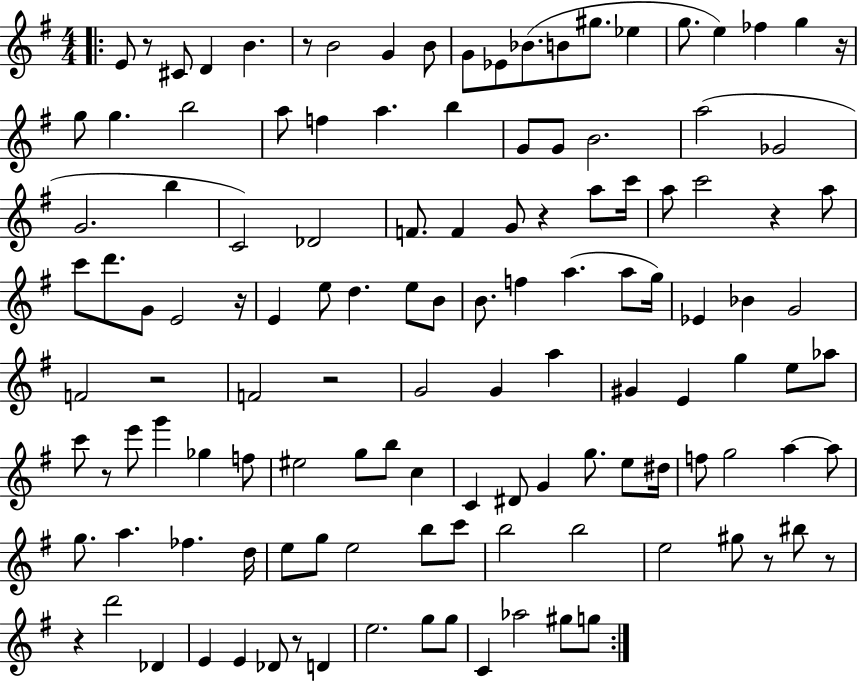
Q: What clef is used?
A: treble